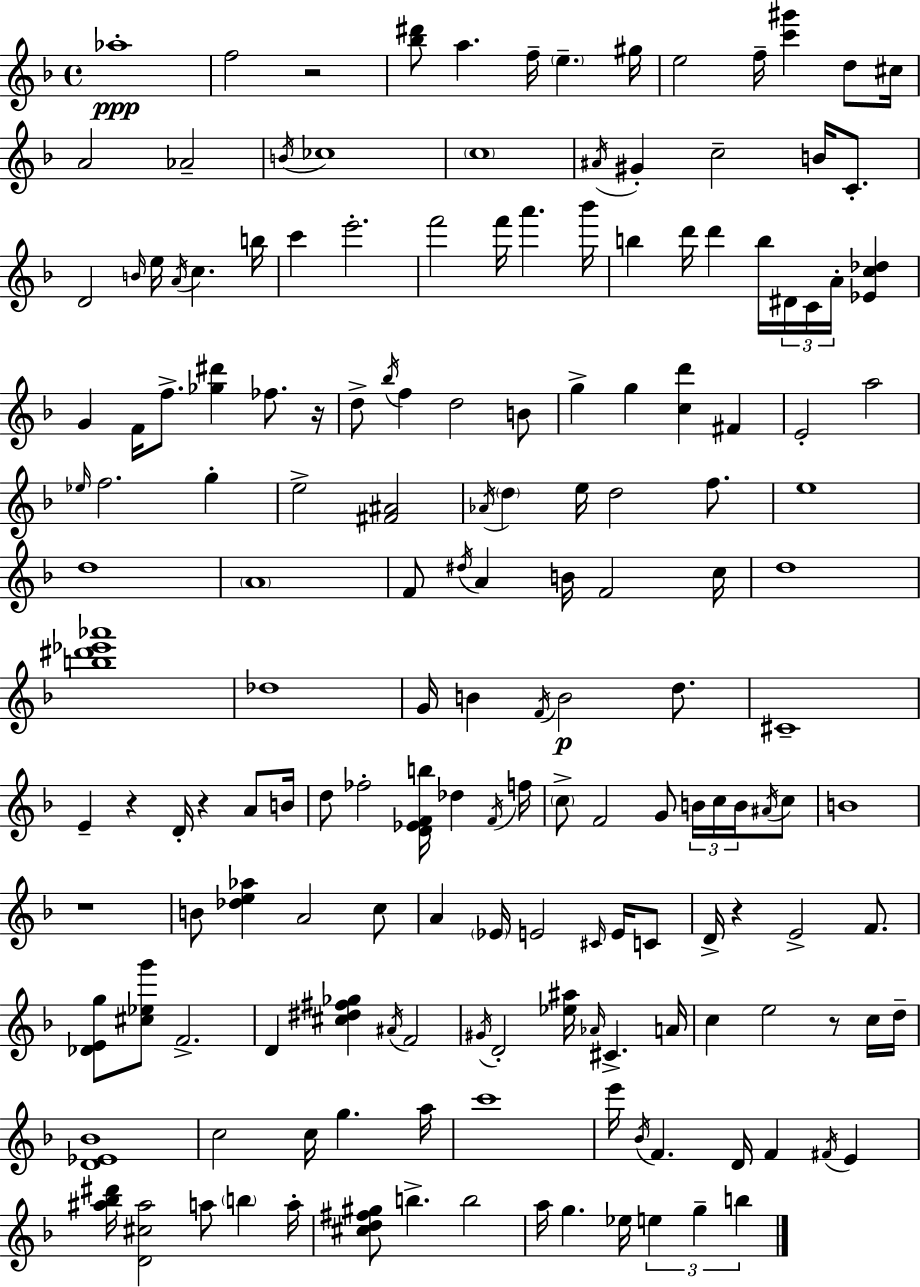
{
  \clef treble
  \time 4/4
  \defaultTimeSignature
  \key f \major
  aes''1-.\ppp | f''2 r2 | <bes'' dis'''>8 a''4. f''16-- \parenthesize e''4.-- gis''16 | e''2 f''16-- <c''' gis'''>4 d''8 cis''16 | \break a'2 aes'2-- | \acciaccatura { b'16 } ces''1 | \parenthesize c''1 | \acciaccatura { ais'16 } gis'4-. c''2-- b'16 c'8.-. | \break d'2 \grace { b'16 } e''16 \acciaccatura { a'16 } c''4. b''16 | c'''4 e'''2.-. | f'''2 f'''16 a'''4. bes'''16 | b''4 d'''16 d'''4 b''16 \tuplet 3/2 { dis'16 c'16 a'16-. } <ees' c'' des''>4 | \break g'4 f'16 f''8.-> <ges'' dis'''>4 fes''8. r16 | d''8-> \acciaccatura { bes''16 } f''4 d''2 b'8 | g''4-> g''4 <c'' d'''>4 fis'4 | e'2-. a''2 | \break \grace { ees''16 } f''2. g''4-. | e''2-> <fis' ais'>2 | \acciaccatura { aes'16 } \parenthesize d''4 e''16 d''2 f''8. | e''1 | \break d''1 | \parenthesize a'1 | f'8 \acciaccatura { dis''16 } a'4 b'16 f'2 c''16 | d''1 | \break <b'' dis''' ees''' aes'''>1 | des''1 | g'16 b'4 \acciaccatura { f'16 }\p b'2 d''8. | cis'1-- | \break e'4-- r4 d'16-. r4 a'8 b'16 | d''8 fes''2-. <d' ees' f' b''>16 des''4 \acciaccatura { f'16 } f''16 | \parenthesize c''8-> f'2 g'8 \tuplet 3/2 { b'16 c''16 b'16 } \acciaccatura { ais'16 } c''8 | b'1 | \break r1 | b'8 <des'' e'' aes''>4 a'2 c''8 | a'4 \parenthesize ees'16 e'2 \grace { cis'16 } e'16 c'8 | d'16-> r4 e'2-> f'8. | \break <des' e' g''>8 <cis'' ees'' g'''>8 f'2.-> | d'4 <cis'' dis'' fis'' ges''>4 \acciaccatura { ais'16 } f'2 | \acciaccatura { gis'16 } d'2-. <ees'' ais''>16 \grace { aes'16 } cis'4.-> a'16 | c''4 e''2 r8 c''16 d''16-- | \break <d' ees' bes'>1 | c''2 c''16 g''4. a''16 | c'''1 | e'''16 \acciaccatura { bes'16 } f'4. d'16 f'4 \acciaccatura { fis'16 } e'4 | \break <ais'' bes'' dis'''>16 <d' cis'' ais''>2 a''8 \parenthesize b''4 a''16-. | <cis'' d'' fis'' gis''>8 b''4.-> b''2 | a''16 g''4. ees''16 \tuplet 3/2 { e''4 g''4-- b''4 } | \bar "|."
}